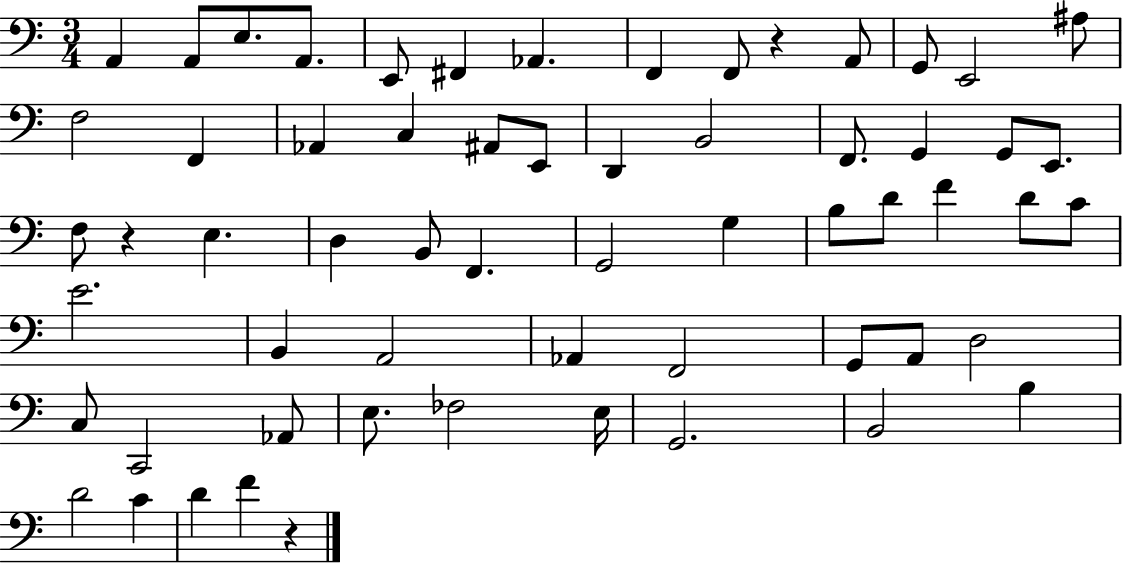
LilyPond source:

{
  \clef bass
  \numericTimeSignature
  \time 3/4
  \key c \major
  a,4 a,8 e8. a,8. | e,8 fis,4 aes,4. | f,4 f,8 r4 a,8 | g,8 e,2 ais8 | \break f2 f,4 | aes,4 c4 ais,8 e,8 | d,4 b,2 | f,8. g,4 g,8 e,8. | \break f8 r4 e4. | d4 b,8 f,4. | g,2 g4 | b8 d'8 f'4 d'8 c'8 | \break e'2. | b,4 a,2 | aes,4 f,2 | g,8 a,8 d2 | \break c8 c,2 aes,8 | e8. fes2 e16 | g,2. | b,2 b4 | \break d'2 c'4 | d'4 f'4 r4 | \bar "|."
}